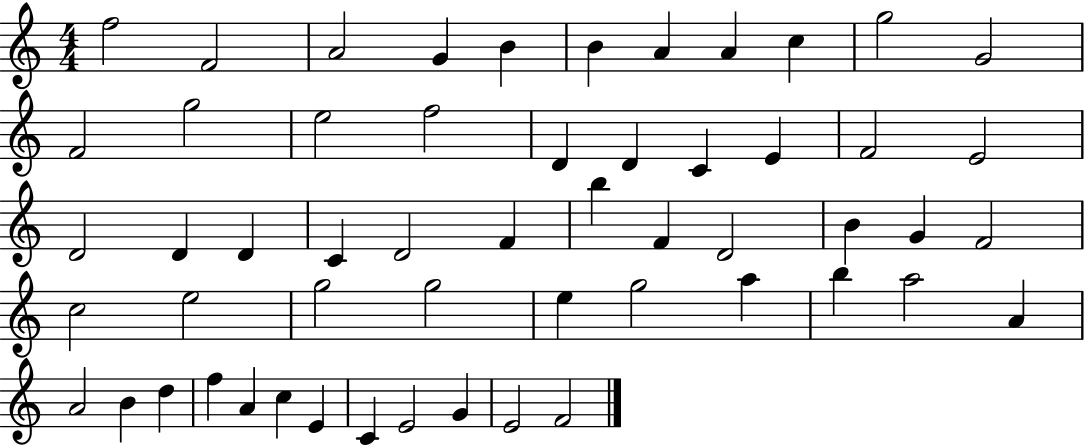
F5/h F4/h A4/h G4/q B4/q B4/q A4/q A4/q C5/q G5/h G4/h F4/h G5/h E5/h F5/h D4/q D4/q C4/q E4/q F4/h E4/h D4/h D4/q D4/q C4/q D4/h F4/q B5/q F4/q D4/h B4/q G4/q F4/h C5/h E5/h G5/h G5/h E5/q G5/h A5/q B5/q A5/h A4/q A4/h B4/q D5/q F5/q A4/q C5/q E4/q C4/q E4/h G4/q E4/h F4/h